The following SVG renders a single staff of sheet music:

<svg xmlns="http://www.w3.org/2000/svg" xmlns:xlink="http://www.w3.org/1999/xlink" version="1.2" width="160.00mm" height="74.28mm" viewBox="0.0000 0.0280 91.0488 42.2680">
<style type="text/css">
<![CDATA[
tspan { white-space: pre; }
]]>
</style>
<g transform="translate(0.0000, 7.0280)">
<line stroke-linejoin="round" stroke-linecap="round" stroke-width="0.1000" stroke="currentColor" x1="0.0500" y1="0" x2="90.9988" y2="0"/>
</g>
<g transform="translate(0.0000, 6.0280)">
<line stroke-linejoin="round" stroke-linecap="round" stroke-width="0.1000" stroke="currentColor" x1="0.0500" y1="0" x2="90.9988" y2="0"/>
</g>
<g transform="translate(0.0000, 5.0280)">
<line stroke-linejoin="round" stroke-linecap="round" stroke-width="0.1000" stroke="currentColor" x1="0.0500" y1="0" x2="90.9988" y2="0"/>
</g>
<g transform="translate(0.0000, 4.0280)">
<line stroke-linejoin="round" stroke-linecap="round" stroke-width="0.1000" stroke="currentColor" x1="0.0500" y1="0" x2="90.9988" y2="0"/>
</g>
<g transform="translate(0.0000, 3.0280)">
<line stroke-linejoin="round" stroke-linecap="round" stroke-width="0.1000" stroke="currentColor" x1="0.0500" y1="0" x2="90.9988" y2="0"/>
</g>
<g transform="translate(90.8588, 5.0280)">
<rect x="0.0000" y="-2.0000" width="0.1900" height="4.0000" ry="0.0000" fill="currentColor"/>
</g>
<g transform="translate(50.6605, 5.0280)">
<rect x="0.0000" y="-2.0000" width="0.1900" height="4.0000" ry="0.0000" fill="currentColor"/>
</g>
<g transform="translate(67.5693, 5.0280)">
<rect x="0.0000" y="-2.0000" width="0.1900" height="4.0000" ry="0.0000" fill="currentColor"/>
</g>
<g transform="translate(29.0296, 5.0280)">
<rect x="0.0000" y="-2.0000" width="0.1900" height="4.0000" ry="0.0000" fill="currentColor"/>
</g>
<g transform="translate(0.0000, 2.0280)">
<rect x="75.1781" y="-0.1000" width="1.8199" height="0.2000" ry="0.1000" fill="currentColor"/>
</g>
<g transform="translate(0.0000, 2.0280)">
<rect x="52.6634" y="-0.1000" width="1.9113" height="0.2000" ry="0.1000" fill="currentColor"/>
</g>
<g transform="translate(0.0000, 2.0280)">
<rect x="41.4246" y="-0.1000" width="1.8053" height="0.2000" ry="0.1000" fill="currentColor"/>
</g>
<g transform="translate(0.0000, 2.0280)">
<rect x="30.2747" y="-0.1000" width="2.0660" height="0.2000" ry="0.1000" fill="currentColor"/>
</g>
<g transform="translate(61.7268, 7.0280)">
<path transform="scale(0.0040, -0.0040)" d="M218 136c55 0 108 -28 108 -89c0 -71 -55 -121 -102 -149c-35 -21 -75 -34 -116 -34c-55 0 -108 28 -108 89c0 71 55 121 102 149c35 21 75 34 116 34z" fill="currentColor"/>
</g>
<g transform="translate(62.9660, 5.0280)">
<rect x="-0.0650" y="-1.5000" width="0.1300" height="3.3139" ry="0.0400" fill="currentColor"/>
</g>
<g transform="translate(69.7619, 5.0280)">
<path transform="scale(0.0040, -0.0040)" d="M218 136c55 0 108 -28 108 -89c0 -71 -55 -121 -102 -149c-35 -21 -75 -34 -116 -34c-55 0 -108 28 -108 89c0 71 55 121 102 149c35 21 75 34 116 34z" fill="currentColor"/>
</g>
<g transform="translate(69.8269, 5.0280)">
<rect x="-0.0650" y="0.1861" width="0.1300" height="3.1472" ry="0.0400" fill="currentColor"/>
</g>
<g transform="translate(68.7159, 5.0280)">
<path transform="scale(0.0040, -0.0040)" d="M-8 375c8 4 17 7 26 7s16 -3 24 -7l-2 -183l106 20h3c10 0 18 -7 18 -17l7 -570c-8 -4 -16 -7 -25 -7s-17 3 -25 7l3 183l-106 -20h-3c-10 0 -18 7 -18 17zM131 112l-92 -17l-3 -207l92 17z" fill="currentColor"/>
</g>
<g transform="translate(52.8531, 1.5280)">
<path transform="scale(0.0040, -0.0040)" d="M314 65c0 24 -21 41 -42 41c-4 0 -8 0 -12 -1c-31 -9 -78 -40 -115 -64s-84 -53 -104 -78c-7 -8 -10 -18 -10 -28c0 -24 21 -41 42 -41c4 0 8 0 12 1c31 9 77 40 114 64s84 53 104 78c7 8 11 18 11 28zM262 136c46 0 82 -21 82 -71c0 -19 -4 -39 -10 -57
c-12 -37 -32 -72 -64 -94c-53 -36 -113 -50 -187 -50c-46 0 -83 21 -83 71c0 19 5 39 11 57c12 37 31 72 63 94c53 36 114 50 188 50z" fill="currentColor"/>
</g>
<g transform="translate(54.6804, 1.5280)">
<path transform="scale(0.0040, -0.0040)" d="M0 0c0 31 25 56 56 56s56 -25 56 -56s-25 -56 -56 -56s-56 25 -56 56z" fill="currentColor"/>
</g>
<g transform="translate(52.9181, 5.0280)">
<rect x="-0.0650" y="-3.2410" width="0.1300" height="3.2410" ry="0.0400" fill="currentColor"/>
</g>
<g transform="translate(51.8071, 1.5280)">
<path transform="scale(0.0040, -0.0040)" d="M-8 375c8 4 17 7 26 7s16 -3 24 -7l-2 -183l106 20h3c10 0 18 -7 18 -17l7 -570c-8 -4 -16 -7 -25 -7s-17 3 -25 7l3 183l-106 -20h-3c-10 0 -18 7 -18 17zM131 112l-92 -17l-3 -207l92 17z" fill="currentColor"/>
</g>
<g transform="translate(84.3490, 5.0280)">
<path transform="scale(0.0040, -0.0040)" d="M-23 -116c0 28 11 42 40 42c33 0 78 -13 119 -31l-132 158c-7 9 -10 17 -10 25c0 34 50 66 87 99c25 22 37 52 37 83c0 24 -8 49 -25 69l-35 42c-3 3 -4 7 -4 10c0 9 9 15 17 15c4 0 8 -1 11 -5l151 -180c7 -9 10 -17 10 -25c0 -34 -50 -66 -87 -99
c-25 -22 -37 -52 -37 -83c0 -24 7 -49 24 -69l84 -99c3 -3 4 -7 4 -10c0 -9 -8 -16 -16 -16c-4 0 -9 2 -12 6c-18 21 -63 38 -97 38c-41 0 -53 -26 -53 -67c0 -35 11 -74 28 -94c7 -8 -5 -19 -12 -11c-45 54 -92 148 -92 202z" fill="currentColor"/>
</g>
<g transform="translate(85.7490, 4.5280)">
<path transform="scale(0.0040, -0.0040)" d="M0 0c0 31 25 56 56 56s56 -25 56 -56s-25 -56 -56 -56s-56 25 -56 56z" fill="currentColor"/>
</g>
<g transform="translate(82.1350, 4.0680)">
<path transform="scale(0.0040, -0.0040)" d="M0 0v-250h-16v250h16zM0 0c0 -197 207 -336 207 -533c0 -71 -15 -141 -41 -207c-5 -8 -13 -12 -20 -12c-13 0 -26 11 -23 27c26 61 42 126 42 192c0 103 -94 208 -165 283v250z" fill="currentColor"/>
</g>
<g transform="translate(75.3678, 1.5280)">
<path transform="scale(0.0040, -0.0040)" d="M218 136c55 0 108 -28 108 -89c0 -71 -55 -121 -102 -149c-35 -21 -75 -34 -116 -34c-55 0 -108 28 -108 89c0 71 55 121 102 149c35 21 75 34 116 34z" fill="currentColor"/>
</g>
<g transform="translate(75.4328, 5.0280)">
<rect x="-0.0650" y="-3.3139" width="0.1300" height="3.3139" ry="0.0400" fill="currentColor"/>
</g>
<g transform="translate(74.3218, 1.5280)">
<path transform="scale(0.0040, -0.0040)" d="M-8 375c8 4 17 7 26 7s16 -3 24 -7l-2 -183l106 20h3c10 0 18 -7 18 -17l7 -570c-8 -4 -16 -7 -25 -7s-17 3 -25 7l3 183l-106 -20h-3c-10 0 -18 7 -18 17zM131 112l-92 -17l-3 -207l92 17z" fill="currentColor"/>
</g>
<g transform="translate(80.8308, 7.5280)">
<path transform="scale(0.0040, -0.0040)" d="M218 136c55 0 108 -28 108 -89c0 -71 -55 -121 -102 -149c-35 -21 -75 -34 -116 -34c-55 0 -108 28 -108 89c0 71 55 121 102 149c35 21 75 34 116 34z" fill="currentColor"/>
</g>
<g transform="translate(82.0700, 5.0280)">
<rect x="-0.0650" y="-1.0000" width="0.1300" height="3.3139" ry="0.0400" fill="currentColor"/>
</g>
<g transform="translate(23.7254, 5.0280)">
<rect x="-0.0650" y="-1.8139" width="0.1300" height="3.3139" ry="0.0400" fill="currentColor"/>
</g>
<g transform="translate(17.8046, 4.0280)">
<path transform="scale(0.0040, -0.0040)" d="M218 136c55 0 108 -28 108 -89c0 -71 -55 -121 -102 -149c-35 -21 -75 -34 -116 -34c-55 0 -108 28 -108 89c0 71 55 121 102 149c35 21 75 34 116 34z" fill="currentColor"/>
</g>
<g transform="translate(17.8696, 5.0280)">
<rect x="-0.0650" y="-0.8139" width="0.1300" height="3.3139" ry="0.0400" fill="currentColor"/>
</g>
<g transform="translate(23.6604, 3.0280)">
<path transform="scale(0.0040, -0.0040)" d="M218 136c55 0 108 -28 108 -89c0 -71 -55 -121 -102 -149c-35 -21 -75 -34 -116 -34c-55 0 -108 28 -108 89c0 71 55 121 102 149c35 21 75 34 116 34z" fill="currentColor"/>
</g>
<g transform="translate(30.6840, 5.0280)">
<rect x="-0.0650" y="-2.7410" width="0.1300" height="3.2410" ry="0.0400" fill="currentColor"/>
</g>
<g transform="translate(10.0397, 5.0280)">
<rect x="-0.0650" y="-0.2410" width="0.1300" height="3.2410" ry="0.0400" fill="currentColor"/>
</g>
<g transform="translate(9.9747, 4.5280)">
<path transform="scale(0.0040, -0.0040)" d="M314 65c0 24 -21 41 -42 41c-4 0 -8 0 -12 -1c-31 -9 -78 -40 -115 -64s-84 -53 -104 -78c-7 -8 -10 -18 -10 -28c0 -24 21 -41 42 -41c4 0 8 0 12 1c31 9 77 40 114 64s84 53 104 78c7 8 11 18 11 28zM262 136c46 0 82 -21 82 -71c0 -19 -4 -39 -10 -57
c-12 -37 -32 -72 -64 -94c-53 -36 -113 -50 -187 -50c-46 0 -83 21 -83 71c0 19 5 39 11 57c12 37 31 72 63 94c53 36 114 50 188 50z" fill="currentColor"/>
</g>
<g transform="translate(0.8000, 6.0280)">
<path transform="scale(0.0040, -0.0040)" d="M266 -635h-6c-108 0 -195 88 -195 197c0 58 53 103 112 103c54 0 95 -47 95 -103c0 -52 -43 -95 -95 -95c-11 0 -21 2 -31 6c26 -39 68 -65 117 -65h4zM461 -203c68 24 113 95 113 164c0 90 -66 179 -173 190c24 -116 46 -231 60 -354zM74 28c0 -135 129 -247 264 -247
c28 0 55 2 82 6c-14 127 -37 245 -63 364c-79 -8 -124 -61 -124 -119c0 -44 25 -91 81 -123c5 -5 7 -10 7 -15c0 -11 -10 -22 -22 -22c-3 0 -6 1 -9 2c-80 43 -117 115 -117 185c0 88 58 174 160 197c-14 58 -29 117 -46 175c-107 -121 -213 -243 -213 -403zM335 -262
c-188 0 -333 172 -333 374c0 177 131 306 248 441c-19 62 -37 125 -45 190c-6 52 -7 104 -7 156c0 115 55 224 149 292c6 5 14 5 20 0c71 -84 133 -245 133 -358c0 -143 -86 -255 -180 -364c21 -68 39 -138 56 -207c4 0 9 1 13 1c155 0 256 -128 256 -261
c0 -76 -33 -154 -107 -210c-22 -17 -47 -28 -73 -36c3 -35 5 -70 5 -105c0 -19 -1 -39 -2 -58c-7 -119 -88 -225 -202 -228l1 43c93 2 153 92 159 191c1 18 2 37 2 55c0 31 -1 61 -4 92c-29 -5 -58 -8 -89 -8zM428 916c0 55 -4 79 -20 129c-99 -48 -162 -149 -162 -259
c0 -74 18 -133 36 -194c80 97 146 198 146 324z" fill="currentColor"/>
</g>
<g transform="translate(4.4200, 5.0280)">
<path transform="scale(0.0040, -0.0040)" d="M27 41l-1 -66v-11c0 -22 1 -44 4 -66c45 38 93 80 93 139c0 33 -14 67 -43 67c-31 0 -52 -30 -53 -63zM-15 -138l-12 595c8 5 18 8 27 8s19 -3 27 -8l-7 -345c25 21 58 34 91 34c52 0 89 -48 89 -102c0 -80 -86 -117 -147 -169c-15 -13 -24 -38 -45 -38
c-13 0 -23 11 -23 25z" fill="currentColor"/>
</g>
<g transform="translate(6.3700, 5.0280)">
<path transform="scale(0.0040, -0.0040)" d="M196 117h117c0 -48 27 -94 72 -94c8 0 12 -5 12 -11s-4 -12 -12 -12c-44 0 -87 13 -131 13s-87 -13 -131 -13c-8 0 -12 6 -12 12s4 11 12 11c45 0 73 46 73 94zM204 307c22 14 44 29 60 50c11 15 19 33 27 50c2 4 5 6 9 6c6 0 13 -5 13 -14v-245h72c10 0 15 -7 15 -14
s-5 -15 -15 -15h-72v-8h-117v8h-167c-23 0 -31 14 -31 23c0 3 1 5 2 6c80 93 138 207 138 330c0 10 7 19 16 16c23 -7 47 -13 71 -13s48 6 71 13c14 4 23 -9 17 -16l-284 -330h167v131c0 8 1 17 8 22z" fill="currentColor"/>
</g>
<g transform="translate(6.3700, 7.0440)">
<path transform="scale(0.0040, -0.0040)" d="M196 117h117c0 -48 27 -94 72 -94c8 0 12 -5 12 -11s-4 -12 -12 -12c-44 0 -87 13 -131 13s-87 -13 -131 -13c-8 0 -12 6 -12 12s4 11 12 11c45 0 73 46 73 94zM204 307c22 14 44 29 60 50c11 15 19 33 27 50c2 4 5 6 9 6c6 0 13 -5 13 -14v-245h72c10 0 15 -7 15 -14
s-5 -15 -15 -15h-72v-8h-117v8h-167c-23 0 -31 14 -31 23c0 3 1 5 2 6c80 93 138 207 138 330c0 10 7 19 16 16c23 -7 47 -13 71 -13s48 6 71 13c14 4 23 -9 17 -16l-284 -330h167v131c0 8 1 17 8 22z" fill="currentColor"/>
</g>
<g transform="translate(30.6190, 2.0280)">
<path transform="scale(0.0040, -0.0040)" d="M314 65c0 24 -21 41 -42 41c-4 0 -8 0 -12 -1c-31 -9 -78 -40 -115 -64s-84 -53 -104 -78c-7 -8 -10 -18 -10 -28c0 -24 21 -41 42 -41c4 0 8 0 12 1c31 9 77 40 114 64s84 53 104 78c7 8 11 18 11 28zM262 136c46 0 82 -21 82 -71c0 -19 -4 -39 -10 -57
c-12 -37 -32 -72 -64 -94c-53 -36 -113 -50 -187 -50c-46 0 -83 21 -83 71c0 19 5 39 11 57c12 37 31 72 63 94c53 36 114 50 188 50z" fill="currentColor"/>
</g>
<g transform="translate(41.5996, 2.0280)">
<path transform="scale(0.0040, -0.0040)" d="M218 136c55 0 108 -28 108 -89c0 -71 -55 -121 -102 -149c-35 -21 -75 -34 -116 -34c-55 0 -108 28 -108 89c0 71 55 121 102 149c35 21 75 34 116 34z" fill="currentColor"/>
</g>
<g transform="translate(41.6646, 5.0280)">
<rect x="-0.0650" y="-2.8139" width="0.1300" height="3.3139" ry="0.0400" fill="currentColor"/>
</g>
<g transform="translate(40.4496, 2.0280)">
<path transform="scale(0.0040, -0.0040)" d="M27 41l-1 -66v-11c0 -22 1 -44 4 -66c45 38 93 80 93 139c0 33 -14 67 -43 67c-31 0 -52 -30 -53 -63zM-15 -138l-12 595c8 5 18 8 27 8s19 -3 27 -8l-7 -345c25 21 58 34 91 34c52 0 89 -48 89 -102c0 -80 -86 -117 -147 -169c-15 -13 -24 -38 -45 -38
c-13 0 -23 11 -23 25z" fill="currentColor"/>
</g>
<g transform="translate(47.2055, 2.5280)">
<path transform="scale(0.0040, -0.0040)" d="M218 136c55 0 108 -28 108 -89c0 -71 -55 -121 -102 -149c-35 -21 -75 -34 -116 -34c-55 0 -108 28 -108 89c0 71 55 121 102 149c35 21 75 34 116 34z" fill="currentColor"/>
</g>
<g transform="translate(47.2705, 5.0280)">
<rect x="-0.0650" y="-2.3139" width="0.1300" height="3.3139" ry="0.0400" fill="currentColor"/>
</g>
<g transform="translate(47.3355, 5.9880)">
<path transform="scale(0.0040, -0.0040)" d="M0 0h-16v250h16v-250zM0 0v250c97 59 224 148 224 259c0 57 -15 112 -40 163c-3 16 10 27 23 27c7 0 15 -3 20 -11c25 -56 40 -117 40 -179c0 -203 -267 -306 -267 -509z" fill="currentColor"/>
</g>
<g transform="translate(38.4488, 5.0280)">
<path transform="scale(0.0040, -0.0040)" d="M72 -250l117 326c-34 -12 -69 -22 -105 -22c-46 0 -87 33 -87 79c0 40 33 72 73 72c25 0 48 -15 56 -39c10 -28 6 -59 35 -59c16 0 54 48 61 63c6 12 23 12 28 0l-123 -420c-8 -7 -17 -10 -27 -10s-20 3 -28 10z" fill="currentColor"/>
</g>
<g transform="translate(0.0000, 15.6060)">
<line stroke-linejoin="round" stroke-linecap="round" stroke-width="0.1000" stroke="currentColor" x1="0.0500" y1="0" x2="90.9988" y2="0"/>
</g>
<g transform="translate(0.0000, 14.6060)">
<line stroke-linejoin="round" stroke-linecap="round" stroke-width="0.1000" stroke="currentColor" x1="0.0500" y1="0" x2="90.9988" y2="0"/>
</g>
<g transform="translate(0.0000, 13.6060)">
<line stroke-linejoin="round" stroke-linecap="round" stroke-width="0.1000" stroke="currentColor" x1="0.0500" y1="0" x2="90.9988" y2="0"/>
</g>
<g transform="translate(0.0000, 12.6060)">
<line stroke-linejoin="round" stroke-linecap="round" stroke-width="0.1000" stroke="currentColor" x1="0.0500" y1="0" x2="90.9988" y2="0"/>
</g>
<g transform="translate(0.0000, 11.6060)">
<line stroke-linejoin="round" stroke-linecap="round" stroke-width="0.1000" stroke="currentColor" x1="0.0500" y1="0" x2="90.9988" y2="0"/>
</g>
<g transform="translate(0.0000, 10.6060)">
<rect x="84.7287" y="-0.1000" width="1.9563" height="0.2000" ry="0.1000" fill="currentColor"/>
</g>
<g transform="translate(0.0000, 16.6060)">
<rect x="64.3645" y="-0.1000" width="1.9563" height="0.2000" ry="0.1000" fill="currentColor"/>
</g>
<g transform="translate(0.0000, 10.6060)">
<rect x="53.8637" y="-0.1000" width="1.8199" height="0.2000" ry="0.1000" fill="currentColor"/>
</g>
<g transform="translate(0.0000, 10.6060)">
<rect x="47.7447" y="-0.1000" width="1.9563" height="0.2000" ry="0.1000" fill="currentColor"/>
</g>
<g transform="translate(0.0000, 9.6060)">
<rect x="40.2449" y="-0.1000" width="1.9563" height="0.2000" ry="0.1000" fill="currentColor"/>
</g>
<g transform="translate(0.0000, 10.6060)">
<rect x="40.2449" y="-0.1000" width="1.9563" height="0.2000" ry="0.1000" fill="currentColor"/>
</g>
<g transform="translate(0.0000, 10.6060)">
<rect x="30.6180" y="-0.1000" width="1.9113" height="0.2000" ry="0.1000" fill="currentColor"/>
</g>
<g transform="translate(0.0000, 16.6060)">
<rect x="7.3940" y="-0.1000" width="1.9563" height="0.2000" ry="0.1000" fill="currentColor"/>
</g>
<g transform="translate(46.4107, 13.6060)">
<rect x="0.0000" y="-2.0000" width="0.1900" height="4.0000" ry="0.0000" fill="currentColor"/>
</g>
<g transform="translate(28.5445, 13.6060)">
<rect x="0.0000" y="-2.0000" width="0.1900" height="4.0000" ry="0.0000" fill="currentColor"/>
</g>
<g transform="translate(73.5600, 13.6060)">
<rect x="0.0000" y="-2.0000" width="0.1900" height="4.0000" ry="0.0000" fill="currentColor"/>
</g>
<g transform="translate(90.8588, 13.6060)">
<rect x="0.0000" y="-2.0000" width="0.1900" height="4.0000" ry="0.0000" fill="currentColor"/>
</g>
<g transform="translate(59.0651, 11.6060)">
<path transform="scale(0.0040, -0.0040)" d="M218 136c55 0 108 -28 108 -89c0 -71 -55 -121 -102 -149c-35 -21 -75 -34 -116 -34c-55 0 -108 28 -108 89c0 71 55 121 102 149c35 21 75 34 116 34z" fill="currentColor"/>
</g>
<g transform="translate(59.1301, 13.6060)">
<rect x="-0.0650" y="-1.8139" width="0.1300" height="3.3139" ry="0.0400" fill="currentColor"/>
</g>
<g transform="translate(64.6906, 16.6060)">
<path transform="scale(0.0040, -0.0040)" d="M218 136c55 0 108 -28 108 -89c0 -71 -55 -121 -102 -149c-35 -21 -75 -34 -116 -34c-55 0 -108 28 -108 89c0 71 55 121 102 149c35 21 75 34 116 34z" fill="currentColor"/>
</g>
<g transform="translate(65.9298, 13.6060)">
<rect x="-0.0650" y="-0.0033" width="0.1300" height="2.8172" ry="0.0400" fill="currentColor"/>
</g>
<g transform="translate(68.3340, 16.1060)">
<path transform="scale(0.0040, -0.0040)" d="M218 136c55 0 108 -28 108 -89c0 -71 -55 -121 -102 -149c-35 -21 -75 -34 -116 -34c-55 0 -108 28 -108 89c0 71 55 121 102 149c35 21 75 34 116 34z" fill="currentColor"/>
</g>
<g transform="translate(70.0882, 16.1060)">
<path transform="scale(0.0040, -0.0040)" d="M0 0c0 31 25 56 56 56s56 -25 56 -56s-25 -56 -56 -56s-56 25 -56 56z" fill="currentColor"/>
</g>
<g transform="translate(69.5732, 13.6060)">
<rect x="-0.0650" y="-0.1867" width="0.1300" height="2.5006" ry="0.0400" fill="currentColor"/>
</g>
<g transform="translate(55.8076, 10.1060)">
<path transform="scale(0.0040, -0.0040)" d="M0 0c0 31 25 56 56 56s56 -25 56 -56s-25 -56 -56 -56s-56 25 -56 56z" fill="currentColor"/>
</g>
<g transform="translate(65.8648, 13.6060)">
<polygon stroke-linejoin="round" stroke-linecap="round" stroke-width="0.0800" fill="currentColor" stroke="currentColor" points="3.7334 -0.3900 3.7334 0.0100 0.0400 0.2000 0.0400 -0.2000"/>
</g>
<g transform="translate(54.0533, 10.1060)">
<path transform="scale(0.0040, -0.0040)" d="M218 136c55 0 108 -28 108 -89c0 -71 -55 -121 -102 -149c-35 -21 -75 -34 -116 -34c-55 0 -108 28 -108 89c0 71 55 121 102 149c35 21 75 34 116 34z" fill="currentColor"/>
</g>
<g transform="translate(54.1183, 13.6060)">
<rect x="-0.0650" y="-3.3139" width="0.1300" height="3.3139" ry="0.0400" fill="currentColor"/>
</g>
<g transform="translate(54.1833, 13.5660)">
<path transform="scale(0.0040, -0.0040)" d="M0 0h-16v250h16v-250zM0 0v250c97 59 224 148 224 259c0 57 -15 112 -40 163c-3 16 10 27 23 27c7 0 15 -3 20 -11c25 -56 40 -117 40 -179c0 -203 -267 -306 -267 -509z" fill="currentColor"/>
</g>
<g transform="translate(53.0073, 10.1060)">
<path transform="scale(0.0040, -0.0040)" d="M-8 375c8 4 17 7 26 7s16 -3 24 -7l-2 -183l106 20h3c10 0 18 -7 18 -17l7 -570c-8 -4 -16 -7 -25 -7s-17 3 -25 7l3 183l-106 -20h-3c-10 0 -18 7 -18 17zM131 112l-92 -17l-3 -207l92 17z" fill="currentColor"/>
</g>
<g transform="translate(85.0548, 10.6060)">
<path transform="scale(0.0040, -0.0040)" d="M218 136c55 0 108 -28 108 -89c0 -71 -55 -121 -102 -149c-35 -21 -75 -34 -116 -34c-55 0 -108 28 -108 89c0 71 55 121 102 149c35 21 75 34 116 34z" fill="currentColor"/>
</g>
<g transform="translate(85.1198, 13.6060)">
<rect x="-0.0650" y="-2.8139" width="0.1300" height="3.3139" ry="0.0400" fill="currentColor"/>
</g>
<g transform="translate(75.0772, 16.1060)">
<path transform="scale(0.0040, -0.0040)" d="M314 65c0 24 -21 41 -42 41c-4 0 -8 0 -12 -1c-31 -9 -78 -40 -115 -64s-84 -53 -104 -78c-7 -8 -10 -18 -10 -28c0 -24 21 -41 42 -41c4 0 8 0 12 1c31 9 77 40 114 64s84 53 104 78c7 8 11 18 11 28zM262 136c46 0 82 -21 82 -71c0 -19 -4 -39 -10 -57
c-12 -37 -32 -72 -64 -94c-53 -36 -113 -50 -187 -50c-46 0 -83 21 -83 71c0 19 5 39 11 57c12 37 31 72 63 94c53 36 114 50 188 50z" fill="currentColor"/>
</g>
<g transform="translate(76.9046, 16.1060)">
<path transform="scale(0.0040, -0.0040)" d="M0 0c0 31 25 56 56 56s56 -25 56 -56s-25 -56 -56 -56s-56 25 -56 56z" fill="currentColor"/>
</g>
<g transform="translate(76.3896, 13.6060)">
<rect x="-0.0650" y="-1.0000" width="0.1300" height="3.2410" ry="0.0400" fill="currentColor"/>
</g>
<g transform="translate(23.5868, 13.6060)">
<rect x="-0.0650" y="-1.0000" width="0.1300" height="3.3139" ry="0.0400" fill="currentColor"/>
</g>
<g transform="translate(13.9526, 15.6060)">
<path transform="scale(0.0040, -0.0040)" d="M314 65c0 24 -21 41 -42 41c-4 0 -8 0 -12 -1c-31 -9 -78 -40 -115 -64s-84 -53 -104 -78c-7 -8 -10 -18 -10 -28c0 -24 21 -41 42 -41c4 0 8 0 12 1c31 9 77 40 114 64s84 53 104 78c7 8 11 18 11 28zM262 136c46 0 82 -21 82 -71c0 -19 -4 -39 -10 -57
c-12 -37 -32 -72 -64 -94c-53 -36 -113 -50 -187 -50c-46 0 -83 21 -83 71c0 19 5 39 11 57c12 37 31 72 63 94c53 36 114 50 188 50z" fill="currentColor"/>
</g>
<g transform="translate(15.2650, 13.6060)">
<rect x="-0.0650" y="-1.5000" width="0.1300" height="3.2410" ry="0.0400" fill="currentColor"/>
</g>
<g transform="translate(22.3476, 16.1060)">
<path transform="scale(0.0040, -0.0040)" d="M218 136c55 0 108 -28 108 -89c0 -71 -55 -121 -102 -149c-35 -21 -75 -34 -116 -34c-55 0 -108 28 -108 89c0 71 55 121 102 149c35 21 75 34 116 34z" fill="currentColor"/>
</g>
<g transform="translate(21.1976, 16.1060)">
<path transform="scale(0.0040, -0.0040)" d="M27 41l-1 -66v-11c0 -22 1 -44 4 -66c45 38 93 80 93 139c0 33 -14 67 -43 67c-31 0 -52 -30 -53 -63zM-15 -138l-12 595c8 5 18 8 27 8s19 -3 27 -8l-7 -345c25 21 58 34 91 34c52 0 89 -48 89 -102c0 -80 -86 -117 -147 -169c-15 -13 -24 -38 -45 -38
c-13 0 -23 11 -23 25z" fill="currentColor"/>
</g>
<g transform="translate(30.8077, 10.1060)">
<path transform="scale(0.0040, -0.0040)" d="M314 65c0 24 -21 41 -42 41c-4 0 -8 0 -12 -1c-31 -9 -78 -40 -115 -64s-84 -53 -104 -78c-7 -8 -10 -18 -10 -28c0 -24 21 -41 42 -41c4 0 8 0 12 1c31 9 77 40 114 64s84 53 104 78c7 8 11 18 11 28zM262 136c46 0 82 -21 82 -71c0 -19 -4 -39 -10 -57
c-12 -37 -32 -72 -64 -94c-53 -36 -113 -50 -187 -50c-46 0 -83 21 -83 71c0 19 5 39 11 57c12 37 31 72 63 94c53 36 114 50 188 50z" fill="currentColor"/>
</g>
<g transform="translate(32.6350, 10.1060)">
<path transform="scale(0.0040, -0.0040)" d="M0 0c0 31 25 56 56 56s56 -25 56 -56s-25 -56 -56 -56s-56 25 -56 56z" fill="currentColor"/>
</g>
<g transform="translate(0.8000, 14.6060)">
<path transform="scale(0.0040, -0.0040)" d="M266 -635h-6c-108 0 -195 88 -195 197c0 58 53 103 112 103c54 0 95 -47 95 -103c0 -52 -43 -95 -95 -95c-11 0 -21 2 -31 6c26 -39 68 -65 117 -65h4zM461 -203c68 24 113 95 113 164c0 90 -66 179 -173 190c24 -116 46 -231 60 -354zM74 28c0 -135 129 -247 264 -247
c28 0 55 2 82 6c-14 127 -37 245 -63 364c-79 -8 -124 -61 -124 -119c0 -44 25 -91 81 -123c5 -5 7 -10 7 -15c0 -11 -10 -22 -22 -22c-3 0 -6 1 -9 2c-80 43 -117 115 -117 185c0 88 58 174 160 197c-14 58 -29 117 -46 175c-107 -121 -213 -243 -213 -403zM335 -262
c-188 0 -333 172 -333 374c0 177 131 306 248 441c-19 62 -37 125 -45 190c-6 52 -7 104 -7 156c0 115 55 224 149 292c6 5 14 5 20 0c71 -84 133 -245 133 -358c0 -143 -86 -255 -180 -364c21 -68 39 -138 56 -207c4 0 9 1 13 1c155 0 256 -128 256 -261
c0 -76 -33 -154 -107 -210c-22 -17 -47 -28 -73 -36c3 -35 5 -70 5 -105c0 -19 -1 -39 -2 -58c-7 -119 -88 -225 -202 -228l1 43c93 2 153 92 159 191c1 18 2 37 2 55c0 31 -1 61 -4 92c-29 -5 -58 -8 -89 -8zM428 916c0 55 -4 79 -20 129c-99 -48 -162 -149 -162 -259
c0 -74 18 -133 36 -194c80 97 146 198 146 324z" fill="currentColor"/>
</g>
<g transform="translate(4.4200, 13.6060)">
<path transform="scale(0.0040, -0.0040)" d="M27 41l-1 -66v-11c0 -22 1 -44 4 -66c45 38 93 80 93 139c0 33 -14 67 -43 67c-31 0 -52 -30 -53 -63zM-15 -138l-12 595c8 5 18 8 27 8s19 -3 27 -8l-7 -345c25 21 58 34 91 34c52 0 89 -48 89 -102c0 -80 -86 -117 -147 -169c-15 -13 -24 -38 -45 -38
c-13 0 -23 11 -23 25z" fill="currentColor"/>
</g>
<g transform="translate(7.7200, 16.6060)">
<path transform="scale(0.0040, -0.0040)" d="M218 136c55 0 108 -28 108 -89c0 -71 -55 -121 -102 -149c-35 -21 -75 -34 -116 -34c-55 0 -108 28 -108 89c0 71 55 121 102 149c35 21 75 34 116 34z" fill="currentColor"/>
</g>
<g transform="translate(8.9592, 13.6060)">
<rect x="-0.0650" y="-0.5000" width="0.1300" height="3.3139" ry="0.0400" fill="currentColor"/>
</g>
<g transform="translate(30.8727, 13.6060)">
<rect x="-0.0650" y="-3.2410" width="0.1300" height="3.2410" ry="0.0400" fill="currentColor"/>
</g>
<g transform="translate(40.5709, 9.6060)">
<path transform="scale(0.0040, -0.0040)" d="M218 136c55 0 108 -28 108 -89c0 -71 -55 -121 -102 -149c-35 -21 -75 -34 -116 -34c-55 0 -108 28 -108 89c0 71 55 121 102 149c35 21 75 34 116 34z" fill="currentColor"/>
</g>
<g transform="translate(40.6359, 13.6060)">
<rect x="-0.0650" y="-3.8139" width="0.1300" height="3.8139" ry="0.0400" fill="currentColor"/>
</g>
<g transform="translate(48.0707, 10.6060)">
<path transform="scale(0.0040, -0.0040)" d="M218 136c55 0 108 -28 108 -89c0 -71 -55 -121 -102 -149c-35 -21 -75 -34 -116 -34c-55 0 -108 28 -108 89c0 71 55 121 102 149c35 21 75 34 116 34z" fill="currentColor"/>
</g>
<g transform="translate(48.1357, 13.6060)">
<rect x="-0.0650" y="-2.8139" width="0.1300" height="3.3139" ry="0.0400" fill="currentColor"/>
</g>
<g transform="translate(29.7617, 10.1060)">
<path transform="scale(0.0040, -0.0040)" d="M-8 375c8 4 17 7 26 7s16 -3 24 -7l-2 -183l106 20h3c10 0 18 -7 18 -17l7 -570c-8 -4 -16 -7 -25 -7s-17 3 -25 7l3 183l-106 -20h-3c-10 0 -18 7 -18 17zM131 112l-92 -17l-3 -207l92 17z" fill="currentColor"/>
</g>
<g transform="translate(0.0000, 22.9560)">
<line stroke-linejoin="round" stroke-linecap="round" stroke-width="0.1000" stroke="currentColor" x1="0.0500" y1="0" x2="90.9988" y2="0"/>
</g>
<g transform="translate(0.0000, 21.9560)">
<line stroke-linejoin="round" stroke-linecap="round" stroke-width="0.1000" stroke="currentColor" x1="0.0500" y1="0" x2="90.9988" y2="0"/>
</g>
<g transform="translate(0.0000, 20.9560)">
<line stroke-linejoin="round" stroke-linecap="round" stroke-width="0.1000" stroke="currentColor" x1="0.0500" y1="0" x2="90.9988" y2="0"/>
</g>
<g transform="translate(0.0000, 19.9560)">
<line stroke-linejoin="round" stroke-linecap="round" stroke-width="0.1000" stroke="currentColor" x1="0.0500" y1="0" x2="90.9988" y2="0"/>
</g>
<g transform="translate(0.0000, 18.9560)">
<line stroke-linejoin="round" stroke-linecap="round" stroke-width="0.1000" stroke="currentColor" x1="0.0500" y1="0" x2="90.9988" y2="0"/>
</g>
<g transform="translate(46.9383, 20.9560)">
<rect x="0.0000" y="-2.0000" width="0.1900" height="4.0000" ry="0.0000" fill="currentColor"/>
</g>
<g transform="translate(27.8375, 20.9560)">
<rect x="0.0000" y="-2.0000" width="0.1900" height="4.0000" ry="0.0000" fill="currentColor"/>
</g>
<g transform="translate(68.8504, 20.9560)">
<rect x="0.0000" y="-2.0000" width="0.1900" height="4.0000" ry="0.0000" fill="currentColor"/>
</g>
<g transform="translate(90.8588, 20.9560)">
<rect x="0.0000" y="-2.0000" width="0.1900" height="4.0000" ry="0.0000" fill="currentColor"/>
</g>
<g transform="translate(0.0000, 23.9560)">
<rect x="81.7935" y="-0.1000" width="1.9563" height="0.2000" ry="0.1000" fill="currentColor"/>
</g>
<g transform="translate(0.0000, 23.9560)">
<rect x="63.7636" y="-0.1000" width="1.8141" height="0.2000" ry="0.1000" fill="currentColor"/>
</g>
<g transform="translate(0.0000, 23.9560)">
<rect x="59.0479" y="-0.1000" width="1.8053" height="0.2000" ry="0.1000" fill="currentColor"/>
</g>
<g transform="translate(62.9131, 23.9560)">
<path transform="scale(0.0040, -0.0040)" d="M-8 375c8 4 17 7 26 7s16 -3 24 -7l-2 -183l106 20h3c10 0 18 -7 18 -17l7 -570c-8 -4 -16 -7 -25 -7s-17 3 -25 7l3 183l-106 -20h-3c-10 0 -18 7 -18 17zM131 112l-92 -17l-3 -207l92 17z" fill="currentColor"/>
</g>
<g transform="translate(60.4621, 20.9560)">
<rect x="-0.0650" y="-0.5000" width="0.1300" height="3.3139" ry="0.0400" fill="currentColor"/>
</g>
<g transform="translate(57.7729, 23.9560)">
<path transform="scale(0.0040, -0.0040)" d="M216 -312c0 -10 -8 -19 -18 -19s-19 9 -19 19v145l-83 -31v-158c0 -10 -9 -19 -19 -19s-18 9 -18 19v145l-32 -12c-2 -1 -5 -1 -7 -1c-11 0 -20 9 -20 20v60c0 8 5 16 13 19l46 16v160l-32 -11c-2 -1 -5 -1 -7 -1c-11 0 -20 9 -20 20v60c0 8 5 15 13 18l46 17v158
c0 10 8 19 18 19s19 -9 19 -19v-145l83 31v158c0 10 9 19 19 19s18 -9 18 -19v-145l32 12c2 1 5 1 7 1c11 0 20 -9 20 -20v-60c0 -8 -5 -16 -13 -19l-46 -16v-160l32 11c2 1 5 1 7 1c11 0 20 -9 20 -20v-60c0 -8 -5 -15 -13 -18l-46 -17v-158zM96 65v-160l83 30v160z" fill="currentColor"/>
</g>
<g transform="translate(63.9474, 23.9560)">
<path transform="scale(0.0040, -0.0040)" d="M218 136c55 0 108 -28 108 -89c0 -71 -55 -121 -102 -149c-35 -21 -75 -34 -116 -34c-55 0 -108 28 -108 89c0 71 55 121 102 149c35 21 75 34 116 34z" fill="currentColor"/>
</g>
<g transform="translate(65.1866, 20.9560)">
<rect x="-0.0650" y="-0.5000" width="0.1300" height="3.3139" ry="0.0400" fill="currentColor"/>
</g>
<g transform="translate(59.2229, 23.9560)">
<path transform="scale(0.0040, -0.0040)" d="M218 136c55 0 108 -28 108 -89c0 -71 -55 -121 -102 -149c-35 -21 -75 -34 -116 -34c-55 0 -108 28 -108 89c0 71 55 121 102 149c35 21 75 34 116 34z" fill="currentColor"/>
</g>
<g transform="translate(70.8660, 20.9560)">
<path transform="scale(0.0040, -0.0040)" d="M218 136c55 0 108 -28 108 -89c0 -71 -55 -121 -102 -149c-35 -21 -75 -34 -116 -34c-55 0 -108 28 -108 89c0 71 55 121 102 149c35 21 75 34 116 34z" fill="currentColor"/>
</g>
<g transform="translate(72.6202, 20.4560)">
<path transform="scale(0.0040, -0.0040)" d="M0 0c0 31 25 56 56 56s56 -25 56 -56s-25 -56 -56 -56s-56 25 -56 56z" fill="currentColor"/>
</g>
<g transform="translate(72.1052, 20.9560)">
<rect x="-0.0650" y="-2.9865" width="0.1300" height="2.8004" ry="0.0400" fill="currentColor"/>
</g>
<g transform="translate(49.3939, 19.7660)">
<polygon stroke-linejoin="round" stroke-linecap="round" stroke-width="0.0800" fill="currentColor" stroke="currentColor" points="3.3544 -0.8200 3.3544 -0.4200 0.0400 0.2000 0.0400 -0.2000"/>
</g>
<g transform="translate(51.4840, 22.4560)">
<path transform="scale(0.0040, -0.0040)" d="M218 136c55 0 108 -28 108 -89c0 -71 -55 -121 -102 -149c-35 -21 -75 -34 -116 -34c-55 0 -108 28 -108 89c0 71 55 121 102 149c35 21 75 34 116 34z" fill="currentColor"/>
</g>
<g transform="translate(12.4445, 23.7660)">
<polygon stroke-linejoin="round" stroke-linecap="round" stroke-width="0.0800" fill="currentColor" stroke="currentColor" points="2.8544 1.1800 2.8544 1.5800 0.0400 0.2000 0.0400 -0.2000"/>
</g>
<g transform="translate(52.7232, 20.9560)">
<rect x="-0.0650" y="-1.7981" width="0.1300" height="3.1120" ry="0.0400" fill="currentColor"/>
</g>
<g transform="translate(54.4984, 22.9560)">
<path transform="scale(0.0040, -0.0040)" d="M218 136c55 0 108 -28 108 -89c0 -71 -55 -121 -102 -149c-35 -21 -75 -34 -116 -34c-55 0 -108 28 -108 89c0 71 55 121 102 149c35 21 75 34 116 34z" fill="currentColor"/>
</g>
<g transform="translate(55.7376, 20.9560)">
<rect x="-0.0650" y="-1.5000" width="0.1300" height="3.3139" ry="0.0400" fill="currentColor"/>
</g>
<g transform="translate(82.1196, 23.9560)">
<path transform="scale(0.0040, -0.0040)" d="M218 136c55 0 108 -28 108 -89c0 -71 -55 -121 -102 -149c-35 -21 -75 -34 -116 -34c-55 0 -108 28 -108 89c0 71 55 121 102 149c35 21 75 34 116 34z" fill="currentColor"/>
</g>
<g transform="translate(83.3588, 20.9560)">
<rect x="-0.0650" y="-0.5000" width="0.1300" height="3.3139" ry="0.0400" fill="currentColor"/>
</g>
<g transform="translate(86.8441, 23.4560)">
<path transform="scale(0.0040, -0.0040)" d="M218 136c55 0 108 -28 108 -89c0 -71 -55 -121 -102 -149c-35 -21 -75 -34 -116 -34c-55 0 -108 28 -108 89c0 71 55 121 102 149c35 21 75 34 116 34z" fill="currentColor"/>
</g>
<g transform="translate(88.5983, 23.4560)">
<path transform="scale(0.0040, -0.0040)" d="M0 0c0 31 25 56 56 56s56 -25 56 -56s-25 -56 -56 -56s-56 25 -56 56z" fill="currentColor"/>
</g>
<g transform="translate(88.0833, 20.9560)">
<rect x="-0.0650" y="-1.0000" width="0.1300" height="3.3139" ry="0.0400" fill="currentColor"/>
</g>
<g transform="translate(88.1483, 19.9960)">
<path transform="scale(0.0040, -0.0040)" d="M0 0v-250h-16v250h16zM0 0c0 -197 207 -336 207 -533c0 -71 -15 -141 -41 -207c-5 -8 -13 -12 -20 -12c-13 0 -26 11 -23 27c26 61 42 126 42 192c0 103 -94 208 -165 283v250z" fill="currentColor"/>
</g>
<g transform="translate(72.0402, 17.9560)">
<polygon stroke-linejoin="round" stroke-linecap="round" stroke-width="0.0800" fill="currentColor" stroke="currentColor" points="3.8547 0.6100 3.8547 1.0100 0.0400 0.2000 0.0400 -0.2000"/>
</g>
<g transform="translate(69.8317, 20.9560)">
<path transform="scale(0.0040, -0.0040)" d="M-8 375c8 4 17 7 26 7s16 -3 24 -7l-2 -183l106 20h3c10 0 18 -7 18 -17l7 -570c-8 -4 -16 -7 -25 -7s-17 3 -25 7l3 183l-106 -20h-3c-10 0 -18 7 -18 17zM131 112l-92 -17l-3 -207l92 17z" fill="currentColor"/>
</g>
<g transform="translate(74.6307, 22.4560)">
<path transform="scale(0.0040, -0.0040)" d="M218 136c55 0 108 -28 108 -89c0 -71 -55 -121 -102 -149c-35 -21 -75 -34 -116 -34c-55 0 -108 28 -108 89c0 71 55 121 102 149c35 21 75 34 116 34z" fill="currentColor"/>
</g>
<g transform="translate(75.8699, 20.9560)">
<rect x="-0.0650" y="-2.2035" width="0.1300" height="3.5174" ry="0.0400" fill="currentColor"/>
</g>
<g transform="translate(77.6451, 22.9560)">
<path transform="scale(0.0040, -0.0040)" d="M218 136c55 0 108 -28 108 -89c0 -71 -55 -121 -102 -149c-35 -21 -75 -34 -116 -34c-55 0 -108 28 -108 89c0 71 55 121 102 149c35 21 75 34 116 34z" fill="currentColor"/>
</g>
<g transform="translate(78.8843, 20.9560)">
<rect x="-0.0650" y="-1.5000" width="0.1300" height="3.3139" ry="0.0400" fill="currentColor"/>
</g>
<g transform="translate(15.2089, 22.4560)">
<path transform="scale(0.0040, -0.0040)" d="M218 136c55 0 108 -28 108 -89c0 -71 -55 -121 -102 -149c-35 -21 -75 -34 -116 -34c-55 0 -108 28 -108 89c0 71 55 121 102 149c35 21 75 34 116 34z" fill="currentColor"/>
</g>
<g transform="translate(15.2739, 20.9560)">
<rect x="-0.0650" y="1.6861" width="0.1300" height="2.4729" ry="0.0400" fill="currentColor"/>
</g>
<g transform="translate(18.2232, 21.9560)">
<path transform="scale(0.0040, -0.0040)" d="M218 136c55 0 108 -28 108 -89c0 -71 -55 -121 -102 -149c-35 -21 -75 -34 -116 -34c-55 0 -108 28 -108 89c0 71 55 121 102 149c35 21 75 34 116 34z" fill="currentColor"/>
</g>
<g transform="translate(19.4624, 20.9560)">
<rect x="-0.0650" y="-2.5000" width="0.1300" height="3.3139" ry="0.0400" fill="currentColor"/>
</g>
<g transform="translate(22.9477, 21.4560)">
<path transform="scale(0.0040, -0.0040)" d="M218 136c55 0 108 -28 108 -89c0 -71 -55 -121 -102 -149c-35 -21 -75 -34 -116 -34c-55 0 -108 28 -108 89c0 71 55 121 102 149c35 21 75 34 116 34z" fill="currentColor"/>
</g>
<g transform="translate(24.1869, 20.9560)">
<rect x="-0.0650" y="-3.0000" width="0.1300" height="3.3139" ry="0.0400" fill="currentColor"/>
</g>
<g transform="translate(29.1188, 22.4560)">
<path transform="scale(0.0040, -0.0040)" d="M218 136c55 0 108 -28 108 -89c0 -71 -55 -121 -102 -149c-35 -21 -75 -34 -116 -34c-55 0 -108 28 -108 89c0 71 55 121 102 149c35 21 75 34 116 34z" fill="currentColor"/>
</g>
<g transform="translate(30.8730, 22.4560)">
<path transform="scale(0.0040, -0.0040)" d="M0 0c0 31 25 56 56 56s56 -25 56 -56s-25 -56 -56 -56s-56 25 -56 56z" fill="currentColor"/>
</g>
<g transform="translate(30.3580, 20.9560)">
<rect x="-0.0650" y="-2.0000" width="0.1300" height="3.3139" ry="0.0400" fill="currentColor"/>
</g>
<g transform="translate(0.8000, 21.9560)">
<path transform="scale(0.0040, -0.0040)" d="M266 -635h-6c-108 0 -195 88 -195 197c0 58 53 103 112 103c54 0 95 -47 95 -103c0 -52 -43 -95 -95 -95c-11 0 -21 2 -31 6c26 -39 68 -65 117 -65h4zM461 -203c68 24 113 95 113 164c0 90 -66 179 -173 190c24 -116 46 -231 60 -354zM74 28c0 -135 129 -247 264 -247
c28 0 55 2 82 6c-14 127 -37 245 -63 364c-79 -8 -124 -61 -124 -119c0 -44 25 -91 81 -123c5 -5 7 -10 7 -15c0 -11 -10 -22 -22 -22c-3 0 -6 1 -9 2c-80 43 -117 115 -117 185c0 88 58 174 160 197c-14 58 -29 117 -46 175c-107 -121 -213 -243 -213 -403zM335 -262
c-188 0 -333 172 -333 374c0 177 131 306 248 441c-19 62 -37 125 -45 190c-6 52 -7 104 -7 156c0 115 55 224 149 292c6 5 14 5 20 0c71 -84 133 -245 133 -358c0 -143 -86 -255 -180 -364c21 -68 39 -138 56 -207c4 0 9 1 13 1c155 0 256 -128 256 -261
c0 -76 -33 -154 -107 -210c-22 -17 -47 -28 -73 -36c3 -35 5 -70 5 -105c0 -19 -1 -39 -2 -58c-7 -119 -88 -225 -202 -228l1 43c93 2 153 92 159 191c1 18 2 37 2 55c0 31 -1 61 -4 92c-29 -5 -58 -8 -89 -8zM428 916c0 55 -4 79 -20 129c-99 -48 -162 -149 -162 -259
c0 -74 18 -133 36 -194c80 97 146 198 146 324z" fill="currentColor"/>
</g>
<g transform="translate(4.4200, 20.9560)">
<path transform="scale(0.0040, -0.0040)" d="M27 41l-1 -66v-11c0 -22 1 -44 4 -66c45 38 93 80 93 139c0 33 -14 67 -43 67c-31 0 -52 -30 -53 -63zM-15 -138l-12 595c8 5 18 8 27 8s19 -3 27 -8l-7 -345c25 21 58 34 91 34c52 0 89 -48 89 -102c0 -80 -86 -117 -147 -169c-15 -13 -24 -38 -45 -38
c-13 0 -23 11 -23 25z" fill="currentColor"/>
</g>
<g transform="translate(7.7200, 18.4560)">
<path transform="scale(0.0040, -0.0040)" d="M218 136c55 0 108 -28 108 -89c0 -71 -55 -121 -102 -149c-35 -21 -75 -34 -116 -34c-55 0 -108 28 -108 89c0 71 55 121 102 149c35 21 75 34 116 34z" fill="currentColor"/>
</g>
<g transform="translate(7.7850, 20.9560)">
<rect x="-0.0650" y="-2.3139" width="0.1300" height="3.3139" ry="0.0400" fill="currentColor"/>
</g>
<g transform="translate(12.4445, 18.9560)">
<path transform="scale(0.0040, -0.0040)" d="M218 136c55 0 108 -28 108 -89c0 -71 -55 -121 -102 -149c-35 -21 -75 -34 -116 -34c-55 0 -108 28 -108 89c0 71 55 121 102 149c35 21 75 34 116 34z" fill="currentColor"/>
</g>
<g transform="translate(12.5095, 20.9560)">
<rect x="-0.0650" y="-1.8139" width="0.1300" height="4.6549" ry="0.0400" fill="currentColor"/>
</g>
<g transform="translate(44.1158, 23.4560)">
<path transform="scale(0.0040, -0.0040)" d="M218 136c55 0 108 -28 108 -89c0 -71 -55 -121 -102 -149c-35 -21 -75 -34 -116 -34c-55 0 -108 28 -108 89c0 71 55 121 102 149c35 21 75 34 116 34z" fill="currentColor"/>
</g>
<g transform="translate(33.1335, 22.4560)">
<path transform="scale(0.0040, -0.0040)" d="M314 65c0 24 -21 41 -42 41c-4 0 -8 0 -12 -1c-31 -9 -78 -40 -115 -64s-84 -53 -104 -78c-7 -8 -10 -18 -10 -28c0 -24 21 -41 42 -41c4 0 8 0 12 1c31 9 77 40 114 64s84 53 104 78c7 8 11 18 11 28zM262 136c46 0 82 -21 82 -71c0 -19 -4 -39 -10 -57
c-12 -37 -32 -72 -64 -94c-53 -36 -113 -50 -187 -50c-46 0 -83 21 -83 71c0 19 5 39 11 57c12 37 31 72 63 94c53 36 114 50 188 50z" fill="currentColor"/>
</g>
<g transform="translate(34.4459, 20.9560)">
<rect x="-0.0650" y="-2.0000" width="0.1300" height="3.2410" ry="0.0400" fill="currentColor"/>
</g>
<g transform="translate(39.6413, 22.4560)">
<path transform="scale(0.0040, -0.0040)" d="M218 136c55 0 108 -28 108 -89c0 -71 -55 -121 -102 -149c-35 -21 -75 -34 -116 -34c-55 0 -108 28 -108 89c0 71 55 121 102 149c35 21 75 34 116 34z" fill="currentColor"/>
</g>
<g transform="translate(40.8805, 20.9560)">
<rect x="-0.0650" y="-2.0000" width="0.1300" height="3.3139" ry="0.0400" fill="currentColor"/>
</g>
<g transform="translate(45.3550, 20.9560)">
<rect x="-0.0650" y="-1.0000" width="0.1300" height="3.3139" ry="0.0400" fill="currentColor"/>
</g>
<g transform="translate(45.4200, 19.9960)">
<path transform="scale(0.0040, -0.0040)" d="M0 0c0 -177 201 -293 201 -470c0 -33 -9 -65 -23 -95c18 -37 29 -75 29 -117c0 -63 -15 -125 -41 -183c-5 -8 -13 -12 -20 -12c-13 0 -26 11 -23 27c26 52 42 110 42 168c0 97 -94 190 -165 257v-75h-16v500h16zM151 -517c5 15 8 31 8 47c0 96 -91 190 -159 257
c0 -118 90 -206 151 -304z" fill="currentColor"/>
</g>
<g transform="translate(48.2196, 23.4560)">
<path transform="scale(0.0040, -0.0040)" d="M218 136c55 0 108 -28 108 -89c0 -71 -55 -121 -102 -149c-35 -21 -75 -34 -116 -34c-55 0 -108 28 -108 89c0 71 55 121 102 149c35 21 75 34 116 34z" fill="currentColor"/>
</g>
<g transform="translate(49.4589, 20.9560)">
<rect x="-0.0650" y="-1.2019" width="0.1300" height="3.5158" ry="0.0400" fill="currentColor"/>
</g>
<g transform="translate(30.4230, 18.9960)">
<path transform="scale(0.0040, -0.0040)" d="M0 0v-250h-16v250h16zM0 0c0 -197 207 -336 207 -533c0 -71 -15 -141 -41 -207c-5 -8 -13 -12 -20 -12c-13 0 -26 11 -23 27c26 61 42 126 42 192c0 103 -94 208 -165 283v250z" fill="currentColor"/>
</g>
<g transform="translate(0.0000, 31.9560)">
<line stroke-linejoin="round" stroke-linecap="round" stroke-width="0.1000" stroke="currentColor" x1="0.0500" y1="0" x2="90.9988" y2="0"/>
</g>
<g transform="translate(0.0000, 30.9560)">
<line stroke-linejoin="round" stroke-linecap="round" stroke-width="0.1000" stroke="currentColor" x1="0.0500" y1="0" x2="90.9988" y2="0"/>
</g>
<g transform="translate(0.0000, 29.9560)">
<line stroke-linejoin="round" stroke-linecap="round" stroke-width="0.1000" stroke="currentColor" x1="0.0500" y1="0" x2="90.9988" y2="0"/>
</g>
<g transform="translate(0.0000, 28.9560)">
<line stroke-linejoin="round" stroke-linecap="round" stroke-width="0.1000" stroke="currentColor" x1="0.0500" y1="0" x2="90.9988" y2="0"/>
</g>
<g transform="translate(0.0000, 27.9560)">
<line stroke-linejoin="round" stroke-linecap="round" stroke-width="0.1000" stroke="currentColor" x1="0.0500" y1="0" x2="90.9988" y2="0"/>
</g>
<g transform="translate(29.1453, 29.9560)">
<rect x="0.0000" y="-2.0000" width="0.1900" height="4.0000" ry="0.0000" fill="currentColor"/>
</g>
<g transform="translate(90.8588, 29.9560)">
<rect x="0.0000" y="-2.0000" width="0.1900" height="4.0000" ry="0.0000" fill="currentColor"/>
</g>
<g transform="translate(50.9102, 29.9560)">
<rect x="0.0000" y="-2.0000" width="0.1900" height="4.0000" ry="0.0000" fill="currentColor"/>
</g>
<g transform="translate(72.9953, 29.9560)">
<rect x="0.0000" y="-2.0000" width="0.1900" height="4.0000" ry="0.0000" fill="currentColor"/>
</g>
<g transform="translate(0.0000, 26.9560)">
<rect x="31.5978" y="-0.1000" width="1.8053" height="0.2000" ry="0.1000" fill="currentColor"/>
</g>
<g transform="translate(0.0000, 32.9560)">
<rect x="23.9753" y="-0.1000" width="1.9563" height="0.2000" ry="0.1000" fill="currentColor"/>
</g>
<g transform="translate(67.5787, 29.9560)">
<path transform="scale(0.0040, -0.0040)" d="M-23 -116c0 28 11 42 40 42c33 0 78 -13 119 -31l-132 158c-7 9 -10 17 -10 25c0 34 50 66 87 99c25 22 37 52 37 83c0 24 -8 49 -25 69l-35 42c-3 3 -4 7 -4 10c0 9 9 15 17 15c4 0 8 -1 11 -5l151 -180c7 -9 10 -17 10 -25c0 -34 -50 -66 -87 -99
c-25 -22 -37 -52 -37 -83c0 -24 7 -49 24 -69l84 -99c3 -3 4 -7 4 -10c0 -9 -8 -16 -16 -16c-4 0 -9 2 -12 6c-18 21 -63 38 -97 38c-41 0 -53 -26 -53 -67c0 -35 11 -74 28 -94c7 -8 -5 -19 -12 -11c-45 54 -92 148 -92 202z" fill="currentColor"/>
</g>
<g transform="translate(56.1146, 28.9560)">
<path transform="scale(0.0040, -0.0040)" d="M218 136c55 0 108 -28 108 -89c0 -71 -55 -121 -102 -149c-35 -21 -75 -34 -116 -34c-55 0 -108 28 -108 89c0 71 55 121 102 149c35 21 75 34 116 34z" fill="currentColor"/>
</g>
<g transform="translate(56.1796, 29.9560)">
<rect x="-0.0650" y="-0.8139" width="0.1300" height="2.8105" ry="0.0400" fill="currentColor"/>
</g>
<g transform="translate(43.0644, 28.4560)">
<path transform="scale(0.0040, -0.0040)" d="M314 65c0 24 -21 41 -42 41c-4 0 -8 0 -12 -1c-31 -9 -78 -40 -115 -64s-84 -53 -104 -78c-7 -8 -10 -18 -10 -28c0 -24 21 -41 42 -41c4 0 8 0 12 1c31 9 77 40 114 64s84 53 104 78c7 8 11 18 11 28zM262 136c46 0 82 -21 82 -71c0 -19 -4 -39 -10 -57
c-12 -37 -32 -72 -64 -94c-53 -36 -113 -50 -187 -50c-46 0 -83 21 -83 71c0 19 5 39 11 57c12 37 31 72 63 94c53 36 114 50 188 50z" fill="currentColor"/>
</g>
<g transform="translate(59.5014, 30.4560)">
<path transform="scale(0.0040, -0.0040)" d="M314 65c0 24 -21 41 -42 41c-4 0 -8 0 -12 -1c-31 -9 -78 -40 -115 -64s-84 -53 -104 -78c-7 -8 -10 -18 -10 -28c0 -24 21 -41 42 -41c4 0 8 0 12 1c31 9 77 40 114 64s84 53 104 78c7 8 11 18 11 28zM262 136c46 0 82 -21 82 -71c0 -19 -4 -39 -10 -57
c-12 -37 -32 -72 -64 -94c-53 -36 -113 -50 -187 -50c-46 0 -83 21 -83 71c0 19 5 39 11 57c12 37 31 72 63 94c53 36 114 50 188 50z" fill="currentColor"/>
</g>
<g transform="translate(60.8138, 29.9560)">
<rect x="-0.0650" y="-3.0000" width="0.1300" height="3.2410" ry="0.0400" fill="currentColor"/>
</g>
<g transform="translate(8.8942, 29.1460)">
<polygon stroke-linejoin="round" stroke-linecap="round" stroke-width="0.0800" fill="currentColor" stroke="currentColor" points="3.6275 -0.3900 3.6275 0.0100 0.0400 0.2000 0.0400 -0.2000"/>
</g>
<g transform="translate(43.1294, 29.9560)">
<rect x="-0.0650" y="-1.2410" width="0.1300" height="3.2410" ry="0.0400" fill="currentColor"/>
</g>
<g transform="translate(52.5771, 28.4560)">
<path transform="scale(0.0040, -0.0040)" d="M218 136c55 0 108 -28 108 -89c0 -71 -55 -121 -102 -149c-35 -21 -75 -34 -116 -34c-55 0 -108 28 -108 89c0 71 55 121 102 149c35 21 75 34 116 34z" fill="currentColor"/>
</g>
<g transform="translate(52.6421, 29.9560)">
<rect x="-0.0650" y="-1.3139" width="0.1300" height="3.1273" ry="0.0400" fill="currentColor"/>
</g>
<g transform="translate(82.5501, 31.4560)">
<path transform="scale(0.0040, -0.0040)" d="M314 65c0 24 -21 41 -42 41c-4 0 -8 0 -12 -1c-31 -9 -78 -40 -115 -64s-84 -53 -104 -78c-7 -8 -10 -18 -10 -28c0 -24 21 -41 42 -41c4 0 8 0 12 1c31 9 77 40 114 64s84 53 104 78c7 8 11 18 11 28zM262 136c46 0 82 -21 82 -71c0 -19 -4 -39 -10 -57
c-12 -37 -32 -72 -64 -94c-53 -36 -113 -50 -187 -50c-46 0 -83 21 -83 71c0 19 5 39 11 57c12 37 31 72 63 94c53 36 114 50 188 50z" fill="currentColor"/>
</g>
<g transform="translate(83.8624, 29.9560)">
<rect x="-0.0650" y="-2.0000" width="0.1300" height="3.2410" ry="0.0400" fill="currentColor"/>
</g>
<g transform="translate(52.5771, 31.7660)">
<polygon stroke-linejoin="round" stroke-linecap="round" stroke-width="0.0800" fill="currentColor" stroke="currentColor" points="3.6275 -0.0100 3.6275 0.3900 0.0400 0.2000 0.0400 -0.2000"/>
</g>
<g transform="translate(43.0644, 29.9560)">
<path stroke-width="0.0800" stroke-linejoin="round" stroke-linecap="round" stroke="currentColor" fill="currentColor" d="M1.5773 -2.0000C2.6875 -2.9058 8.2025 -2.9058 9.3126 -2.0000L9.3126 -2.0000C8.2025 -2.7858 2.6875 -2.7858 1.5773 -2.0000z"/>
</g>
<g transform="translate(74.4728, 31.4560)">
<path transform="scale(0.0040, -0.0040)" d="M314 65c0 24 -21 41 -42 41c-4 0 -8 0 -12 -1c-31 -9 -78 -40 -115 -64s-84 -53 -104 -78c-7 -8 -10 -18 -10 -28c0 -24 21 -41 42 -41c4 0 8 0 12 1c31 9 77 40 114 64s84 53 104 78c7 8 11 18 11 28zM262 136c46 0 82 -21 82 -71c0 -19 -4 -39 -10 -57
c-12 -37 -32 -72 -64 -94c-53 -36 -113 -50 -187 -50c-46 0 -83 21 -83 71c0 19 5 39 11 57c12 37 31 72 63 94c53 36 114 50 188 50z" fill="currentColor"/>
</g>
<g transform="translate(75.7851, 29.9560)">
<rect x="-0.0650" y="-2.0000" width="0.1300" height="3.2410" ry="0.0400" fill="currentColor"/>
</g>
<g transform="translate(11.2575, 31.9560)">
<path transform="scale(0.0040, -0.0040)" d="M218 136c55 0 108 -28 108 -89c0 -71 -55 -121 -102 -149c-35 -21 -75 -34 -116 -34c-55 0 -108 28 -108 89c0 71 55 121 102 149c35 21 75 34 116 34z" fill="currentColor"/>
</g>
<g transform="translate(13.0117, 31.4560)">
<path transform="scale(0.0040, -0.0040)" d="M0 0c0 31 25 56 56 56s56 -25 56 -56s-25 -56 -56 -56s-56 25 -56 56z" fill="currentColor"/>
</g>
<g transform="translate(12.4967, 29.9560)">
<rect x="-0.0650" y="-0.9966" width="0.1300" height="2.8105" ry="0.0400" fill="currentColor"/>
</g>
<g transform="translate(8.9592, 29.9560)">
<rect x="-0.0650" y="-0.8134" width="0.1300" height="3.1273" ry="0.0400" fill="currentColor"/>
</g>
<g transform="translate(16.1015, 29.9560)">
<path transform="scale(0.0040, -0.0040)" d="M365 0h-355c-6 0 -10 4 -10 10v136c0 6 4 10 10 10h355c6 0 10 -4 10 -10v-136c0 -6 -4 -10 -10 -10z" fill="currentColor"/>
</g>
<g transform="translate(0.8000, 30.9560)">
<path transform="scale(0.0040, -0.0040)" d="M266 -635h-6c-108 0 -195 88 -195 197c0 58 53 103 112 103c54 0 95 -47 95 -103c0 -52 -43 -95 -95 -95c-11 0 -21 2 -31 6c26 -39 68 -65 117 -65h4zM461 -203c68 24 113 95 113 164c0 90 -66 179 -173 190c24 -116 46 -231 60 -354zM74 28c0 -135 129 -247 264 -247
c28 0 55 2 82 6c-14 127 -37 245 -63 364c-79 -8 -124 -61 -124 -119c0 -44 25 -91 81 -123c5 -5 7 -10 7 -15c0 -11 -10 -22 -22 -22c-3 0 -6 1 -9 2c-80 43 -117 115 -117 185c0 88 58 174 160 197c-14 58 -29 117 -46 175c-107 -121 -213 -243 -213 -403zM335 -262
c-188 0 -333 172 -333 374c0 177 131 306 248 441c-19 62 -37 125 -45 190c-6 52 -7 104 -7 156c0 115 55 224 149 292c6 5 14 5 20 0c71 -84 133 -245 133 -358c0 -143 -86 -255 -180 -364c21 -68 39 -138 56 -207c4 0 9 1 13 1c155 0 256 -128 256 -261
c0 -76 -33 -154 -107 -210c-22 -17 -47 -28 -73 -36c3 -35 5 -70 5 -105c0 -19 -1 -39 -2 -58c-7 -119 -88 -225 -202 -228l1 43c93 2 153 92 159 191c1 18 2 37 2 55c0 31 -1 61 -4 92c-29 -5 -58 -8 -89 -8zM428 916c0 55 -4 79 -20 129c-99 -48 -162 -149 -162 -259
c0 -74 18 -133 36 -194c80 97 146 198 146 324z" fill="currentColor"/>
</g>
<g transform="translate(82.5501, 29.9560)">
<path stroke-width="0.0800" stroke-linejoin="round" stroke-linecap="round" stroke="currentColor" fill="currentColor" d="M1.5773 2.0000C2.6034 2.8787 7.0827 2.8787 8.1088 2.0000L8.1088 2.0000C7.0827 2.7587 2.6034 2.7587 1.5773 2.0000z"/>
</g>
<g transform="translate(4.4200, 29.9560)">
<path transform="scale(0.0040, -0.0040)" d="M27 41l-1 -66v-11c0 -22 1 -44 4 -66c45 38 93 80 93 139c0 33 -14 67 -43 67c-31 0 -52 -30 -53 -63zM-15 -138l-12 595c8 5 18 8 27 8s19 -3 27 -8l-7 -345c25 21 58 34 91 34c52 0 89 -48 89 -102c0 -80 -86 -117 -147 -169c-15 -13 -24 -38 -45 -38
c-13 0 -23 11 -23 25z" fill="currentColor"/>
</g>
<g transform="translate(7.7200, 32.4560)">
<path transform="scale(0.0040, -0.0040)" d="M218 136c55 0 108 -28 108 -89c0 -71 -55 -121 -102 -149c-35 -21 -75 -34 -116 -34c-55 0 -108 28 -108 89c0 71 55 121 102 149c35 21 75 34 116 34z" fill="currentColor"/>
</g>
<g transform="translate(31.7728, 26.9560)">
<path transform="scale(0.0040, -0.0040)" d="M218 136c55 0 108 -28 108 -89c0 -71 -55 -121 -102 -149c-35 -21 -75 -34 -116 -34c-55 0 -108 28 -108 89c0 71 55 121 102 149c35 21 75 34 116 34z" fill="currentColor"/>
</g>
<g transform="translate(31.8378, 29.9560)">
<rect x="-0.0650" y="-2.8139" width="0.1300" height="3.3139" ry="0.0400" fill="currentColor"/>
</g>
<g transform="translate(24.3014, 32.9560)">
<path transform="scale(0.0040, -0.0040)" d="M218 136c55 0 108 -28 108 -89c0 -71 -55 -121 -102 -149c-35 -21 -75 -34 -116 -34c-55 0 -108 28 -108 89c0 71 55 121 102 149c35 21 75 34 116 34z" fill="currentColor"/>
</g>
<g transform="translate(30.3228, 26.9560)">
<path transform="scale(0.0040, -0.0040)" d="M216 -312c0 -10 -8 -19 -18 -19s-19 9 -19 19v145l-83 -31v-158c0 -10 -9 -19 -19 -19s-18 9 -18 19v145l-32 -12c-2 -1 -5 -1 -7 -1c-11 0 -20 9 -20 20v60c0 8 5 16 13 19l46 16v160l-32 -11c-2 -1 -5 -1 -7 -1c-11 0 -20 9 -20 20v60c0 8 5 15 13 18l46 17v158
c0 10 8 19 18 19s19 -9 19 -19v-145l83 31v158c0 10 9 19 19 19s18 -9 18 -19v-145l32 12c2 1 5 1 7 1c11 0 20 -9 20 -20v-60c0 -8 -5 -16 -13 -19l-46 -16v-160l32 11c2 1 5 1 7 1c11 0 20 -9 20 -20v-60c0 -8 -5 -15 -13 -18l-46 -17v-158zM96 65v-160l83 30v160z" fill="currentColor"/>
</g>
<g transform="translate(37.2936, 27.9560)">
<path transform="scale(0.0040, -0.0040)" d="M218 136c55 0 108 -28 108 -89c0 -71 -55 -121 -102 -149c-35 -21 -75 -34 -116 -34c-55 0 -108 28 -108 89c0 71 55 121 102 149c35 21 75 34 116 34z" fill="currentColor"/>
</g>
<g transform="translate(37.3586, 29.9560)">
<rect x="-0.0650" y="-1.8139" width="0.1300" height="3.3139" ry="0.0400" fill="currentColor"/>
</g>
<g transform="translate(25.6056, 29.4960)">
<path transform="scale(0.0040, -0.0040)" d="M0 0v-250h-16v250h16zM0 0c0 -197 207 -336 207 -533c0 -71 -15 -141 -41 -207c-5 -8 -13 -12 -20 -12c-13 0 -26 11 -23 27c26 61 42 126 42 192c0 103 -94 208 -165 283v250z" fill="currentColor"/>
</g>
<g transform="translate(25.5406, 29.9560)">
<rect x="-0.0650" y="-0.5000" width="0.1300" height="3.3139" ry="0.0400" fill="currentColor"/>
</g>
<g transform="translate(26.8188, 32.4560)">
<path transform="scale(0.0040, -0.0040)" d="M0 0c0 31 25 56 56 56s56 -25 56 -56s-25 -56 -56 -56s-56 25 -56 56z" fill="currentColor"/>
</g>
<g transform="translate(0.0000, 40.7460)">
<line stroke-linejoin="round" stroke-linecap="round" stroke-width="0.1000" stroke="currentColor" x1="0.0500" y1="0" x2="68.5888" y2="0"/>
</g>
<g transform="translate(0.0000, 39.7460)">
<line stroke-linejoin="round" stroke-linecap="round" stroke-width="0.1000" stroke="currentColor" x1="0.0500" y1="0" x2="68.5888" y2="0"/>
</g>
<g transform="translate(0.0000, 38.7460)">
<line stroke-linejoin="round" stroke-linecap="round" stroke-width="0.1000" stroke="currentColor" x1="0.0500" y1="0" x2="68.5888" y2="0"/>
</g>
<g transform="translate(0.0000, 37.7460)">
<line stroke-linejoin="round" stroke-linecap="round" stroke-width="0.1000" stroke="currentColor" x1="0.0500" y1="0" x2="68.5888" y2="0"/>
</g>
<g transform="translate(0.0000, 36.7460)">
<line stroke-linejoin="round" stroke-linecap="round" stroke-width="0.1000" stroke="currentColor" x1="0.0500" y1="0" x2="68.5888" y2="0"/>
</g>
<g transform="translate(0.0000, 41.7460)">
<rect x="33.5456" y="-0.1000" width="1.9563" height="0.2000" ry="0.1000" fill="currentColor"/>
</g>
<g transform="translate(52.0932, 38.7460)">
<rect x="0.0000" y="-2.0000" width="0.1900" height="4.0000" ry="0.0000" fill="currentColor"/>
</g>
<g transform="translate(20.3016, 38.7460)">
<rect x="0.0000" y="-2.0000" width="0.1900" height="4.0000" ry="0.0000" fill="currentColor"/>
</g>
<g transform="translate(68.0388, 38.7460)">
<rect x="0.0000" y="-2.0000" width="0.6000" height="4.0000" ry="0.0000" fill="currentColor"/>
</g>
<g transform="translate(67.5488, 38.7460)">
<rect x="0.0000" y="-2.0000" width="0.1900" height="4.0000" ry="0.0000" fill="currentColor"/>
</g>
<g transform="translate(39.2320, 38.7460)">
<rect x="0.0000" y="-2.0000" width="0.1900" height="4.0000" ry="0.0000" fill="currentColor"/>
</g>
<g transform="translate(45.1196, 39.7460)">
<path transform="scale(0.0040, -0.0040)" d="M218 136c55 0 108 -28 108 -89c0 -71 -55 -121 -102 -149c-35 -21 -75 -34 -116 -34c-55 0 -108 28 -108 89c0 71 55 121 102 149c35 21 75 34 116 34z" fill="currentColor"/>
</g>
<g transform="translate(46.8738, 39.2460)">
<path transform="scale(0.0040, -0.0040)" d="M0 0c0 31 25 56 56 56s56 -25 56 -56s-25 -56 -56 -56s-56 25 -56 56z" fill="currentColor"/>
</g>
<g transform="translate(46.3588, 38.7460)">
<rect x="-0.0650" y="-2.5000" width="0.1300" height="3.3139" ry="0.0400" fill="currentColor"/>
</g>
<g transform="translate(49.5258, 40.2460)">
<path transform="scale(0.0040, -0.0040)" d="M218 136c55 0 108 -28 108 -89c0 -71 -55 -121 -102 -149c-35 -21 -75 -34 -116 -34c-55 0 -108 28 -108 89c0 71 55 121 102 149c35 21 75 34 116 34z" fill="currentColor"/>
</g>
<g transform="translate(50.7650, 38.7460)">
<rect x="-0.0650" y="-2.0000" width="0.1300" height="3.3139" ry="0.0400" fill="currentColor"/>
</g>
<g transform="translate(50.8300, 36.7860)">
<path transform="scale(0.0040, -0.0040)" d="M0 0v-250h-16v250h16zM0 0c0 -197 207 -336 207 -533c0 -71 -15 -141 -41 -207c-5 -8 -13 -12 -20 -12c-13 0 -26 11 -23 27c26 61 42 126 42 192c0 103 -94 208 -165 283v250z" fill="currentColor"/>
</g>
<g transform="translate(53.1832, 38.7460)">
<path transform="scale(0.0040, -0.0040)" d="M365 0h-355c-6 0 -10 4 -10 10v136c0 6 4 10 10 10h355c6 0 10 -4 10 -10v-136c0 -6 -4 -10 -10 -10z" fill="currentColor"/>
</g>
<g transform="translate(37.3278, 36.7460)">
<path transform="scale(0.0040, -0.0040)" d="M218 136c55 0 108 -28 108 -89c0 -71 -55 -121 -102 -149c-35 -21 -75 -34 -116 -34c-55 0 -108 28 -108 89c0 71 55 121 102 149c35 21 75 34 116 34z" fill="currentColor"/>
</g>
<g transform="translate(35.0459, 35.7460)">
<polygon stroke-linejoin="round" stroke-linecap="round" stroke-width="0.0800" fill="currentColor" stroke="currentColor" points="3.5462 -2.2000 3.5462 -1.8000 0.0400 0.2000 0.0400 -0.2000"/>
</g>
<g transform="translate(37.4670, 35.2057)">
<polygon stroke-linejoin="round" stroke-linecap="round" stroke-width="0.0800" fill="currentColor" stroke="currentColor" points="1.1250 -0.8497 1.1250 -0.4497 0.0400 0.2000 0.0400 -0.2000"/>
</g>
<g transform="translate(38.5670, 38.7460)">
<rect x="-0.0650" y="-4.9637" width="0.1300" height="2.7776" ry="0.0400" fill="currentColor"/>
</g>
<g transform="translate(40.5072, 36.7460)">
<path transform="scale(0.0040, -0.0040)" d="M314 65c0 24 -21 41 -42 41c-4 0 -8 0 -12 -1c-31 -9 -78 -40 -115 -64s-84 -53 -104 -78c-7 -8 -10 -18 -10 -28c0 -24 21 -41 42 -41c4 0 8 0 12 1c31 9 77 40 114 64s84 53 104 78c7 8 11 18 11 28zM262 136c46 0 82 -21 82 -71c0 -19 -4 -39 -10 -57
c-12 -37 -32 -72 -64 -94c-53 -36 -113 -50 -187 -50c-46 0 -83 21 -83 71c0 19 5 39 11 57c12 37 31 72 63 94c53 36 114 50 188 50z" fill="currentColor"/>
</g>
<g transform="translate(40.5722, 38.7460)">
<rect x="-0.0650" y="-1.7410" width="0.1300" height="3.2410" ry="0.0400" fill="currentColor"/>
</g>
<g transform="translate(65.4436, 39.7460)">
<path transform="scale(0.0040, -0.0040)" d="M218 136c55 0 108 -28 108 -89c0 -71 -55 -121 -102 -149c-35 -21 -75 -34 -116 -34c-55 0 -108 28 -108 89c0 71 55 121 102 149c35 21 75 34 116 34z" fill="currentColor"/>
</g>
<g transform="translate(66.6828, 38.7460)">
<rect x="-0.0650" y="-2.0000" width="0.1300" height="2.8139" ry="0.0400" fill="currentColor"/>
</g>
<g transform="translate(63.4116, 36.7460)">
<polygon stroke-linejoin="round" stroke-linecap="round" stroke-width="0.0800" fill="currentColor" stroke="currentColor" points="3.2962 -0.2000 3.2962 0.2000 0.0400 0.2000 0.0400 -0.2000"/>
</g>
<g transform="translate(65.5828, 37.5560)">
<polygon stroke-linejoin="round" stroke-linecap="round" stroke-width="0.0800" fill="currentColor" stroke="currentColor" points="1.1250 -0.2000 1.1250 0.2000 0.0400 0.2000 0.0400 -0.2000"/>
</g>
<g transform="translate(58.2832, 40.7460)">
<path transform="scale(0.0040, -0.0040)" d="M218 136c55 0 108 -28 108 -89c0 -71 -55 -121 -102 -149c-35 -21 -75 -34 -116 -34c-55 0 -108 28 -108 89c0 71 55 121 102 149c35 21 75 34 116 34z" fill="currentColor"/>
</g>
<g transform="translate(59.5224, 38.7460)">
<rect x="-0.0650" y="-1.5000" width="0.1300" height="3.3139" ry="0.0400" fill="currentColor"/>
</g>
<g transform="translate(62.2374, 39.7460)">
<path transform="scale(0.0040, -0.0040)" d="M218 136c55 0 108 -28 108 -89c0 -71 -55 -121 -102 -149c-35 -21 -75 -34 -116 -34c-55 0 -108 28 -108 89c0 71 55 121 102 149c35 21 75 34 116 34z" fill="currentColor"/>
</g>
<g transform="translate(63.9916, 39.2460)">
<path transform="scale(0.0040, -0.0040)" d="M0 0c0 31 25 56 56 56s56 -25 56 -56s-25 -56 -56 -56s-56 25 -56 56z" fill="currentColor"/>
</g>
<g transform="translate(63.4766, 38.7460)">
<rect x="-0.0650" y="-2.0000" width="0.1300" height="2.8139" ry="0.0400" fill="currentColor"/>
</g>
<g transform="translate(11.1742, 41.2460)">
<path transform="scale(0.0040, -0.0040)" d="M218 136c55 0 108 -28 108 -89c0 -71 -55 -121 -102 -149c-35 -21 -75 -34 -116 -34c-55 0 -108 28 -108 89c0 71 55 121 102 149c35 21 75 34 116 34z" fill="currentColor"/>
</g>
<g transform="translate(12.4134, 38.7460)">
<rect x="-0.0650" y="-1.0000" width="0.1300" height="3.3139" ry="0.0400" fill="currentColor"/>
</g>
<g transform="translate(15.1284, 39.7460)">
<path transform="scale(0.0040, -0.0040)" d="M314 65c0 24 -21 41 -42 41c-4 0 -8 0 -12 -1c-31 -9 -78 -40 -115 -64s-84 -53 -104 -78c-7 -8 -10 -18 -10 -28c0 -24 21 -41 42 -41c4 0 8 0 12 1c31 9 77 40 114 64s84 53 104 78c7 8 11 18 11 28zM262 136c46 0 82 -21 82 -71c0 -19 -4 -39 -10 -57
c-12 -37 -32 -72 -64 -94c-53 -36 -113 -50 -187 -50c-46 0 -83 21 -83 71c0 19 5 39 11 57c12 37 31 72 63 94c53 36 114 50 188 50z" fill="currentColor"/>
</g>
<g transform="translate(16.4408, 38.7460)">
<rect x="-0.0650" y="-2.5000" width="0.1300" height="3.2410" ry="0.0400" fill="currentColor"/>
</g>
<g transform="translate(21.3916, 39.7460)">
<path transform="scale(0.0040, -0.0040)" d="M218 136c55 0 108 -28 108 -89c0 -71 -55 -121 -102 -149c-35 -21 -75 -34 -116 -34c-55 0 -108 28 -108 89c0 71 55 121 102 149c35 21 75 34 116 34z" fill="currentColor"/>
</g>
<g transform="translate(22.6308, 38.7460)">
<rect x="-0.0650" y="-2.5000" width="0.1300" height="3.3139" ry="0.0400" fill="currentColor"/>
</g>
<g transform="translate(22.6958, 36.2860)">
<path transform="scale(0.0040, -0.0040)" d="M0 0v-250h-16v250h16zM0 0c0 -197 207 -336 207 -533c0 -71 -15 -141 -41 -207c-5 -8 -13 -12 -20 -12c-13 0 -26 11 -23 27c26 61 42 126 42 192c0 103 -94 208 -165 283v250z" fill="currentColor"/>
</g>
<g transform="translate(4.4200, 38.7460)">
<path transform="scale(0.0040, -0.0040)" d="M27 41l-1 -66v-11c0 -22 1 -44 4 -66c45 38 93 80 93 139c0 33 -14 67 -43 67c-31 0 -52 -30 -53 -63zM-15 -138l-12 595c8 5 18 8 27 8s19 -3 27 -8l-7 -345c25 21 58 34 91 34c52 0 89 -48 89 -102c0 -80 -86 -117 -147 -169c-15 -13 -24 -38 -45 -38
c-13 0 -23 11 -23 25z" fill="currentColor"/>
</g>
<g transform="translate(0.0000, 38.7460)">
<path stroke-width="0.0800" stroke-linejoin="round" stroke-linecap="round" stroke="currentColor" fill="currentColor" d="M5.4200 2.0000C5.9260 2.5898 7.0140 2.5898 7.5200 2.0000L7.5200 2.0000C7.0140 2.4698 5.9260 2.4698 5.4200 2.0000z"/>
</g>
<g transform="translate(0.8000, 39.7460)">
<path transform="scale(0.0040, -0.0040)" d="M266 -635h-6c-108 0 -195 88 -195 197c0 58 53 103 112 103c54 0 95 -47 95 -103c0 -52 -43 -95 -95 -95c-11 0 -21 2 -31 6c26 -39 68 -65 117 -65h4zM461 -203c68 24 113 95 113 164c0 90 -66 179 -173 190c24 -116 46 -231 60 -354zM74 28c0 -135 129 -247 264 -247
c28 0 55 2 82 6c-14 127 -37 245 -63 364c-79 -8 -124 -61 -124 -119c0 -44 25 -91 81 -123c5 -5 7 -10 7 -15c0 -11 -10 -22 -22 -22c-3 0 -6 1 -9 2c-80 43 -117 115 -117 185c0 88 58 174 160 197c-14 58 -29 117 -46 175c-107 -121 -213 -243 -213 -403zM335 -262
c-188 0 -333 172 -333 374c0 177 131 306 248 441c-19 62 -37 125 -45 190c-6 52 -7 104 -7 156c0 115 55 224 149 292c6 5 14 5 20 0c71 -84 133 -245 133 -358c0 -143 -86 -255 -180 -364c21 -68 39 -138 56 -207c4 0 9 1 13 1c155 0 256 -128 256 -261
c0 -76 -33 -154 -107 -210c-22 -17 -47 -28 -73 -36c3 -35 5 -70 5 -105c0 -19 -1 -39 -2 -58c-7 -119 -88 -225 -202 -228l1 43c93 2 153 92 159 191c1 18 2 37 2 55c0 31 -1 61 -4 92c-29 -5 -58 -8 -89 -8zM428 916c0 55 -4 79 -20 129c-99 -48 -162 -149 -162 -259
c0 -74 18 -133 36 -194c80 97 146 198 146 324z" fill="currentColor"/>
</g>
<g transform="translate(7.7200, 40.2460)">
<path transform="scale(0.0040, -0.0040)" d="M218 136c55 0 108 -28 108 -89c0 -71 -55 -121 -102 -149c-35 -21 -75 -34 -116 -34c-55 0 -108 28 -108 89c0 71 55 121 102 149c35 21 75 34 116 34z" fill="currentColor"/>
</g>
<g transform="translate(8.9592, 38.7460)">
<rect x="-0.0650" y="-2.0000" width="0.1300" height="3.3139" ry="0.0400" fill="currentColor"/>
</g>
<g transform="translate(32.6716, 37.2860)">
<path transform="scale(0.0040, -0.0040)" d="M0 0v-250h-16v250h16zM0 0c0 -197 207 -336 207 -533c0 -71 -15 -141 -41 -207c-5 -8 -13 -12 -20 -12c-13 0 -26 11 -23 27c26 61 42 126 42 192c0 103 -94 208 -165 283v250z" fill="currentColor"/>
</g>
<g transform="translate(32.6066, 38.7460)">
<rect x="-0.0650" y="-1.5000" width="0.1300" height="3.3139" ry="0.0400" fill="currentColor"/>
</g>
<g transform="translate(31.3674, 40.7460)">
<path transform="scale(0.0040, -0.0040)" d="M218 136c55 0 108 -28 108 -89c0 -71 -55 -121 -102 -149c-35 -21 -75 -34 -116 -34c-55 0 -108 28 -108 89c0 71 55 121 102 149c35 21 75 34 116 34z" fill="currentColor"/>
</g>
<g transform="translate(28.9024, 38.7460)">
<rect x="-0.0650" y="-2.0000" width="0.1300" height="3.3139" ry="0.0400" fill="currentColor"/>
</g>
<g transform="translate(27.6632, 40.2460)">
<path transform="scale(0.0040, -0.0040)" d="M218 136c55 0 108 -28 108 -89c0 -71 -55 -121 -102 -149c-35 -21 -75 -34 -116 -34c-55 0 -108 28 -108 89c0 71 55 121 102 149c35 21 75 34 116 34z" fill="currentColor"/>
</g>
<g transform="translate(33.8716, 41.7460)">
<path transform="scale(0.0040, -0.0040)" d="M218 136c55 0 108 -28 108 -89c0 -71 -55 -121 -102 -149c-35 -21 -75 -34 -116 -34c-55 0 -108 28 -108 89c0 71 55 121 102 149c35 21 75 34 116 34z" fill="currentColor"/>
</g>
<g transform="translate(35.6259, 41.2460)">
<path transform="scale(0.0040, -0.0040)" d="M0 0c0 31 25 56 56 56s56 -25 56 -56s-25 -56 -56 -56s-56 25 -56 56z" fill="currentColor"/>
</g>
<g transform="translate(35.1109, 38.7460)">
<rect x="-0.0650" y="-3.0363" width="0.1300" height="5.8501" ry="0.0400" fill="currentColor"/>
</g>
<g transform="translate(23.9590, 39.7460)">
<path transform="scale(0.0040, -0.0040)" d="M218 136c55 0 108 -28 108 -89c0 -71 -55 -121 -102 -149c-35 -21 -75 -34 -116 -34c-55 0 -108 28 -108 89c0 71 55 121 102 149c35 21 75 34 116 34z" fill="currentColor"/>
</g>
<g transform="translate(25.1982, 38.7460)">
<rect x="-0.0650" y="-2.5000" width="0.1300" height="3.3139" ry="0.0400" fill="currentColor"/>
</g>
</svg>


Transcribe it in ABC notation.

X:1
T:
M:4/4
L:1/8
K:F
c4 d2 f2 | a4 z _a2 g | =b6 E2 | =B2 =b2 D z3 |
C2 E4 _D2 | =b6 c'2 | a2 =b3/2 f2 C D3/2 | D6 a2 |
g2 f F G2 A2 | F3/2 F4 F2 D/2 | D F E2 ^C2 =C2 | =B3/2 F E2 C2 D3/2 |
D E3/2 z4 C3/2 | ^a2 f2 e4- | e d A4 z2 | F4 F4- |
F2 D2 G4 | G G2 F2 E C3/2 f/2 | f4 G3 F | z4 E2 G3/2 G/2 |]